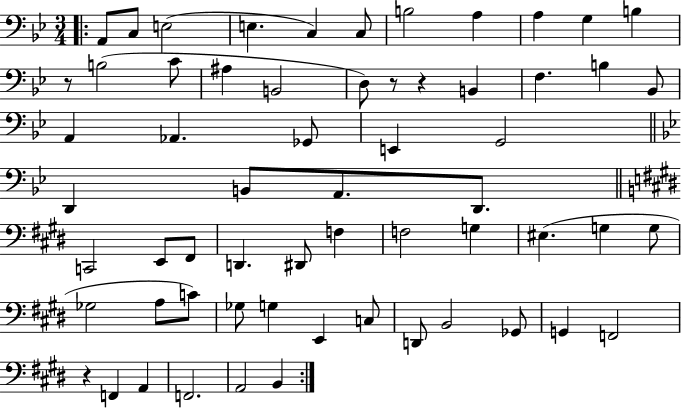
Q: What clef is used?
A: bass